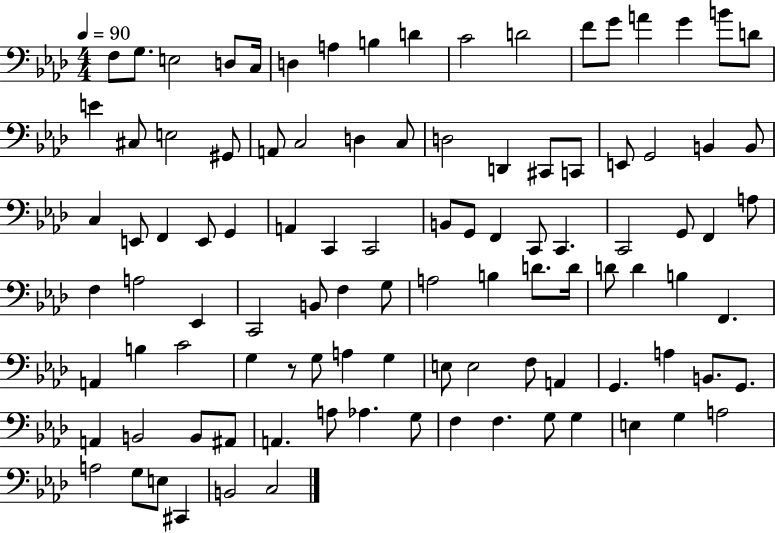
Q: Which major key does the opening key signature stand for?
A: Ab major